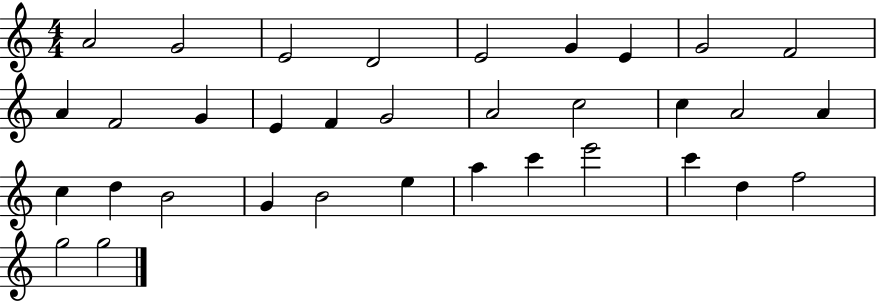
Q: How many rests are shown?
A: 0